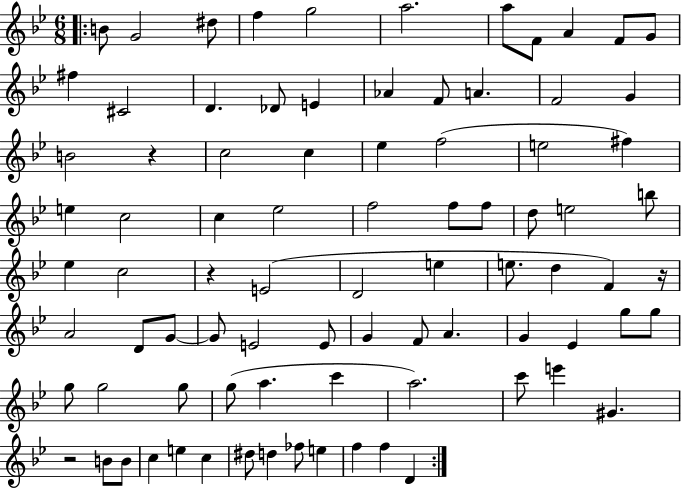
B4/e G4/h D#5/e F5/q G5/h A5/h. A5/e F4/e A4/q F4/e G4/e F#5/q C#4/h D4/q. Db4/e E4/q Ab4/q F4/e A4/q. F4/h G4/q B4/h R/q C5/h C5/q Eb5/q F5/h E5/h F#5/q E5/q C5/h C5/q Eb5/h F5/h F5/e F5/e D5/e E5/h B5/e Eb5/q C5/h R/q E4/h D4/h E5/q E5/e. D5/q F4/q R/s A4/h D4/e G4/e G4/e E4/h E4/e G4/q F4/e A4/q. G4/q Eb4/q G5/e G5/e G5/e G5/h G5/e G5/e A5/q. C6/q A5/h. C6/e E6/q G#4/q. R/h B4/e B4/e C5/q E5/q C5/q D#5/e D5/q Fb5/e E5/q F5/q F5/q D4/q